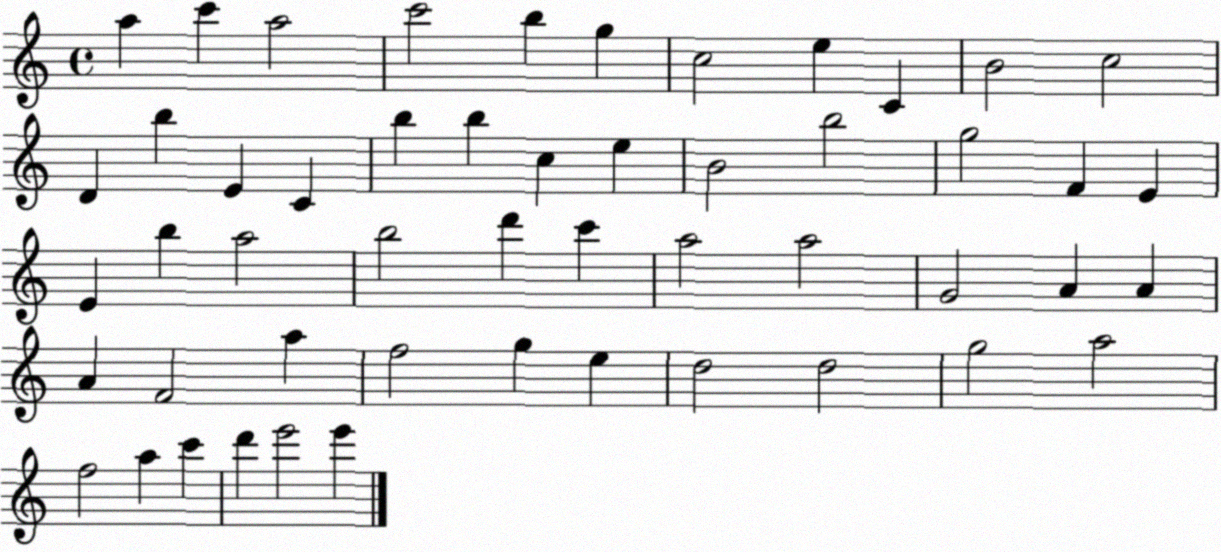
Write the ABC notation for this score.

X:1
T:
M:C
L:1/8
K:C
a2 c'2 a4 | c'4 b2 g2 | c4 e2 C2 | B4 c4 |
D2 b2 E2 C2 | b2 b2 c2 e2 | B4 b4 | g4 F2 E2 |
E2 b2 a4 | b4 d'2 c'2 | a4 a4 | G4 A2 A2 |
A2 F4 a2 | f4 g2 e2 | d4 d4 | g4 a4 |
f4 a2 c'2 | d'2 e'4 e'2 |]